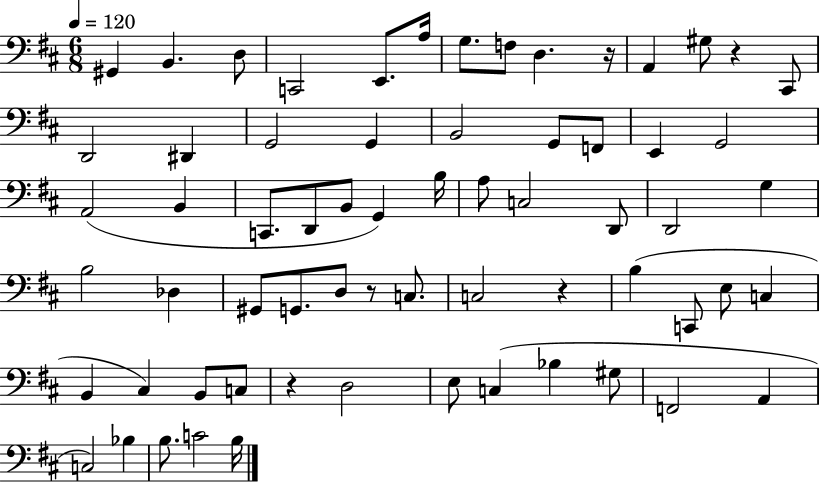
{
  \clef bass
  \numericTimeSignature
  \time 6/8
  \key d \major
  \tempo 4 = 120
  gis,4 b,4. d8 | c,2 e,8. a16 | g8. f8 d4. r16 | a,4 gis8 r4 cis,8 | \break d,2 dis,4 | g,2 g,4 | b,2 g,8 f,8 | e,4 g,2 | \break a,2( b,4 | c,8. d,8 b,8 g,4) b16 | a8 c2 d,8 | d,2 g4 | \break b2 des4 | gis,8 g,8. d8 r8 c8. | c2 r4 | b4( c,8 e8 c4 | \break b,4 cis4) b,8 c8 | r4 d2 | e8 c4( bes4 gis8 | f,2 a,4 | \break c2) bes4 | b8. c'2 b16 | \bar "|."
}